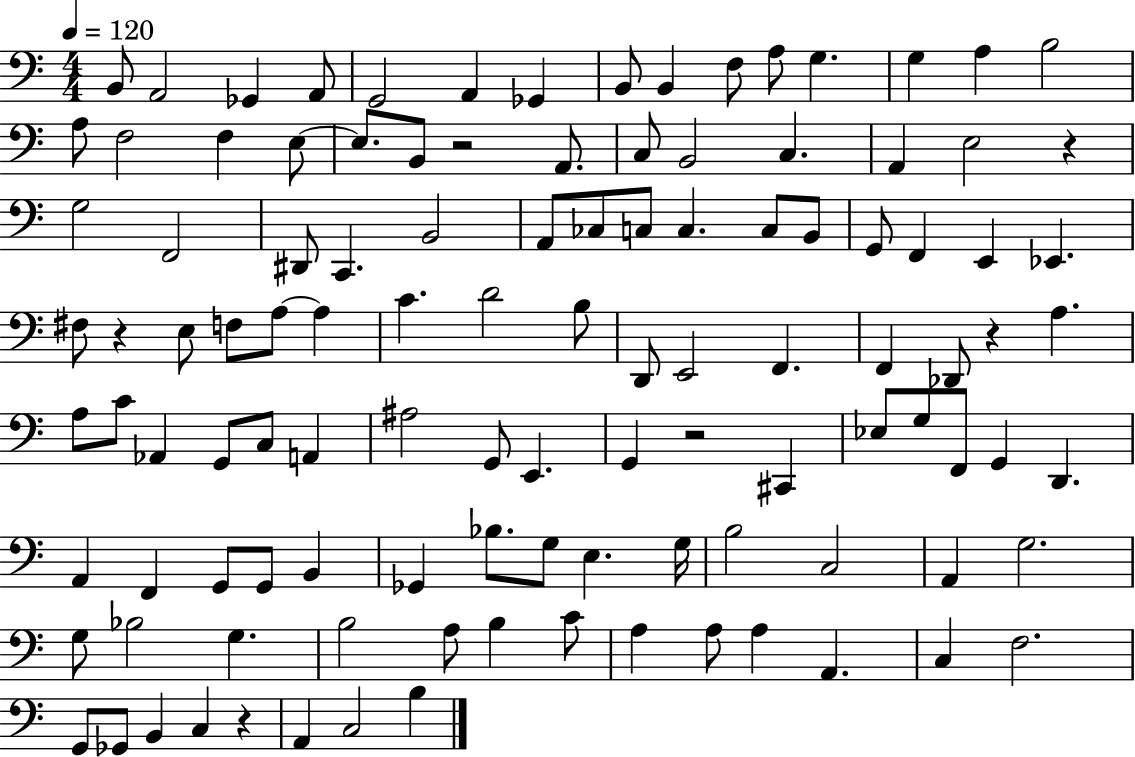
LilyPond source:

{
  \clef bass
  \numericTimeSignature
  \time 4/4
  \key c \major
  \tempo 4 = 120
  b,8 a,2 ges,4 a,8 | g,2 a,4 ges,4 | b,8 b,4 f8 a8 g4. | g4 a4 b2 | \break a8 f2 f4 e8~ | e8. b,8 r2 a,8. | c8 b,2 c4. | a,4 e2 r4 | \break g2 f,2 | dis,8 c,4. b,2 | a,8 ces8 c8 c4. c8 b,8 | g,8 f,4 e,4 ees,4. | \break fis8 r4 e8 f8 a8~ a4 | c'4. d'2 b8 | d,8 e,2 f,4. | f,4 des,8 r4 a4. | \break a8 c'8 aes,4 g,8 c8 a,4 | ais2 g,8 e,4. | g,4 r2 cis,4 | ees8 g8 f,8 g,4 d,4. | \break a,4 f,4 g,8 g,8 b,4 | ges,4 bes8. g8 e4. g16 | b2 c2 | a,4 g2. | \break g8 bes2 g4. | b2 a8 b4 c'8 | a4 a8 a4 a,4. | c4 f2. | \break g,8 ges,8 b,4 c4 r4 | a,4 c2 b4 | \bar "|."
}